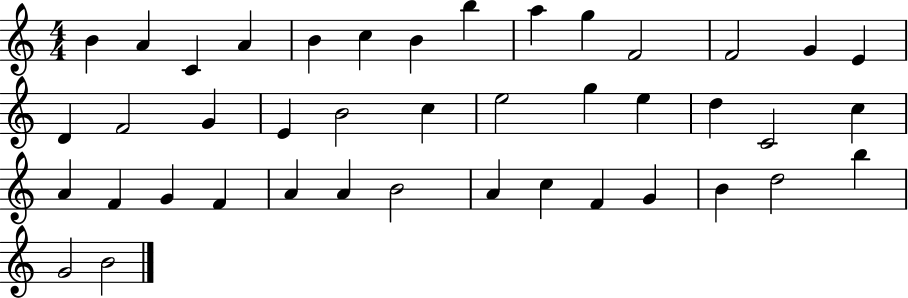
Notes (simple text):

B4/q A4/q C4/q A4/q B4/q C5/q B4/q B5/q A5/q G5/q F4/h F4/h G4/q E4/q D4/q F4/h G4/q E4/q B4/h C5/q E5/h G5/q E5/q D5/q C4/h C5/q A4/q F4/q G4/q F4/q A4/q A4/q B4/h A4/q C5/q F4/q G4/q B4/q D5/h B5/q G4/h B4/h